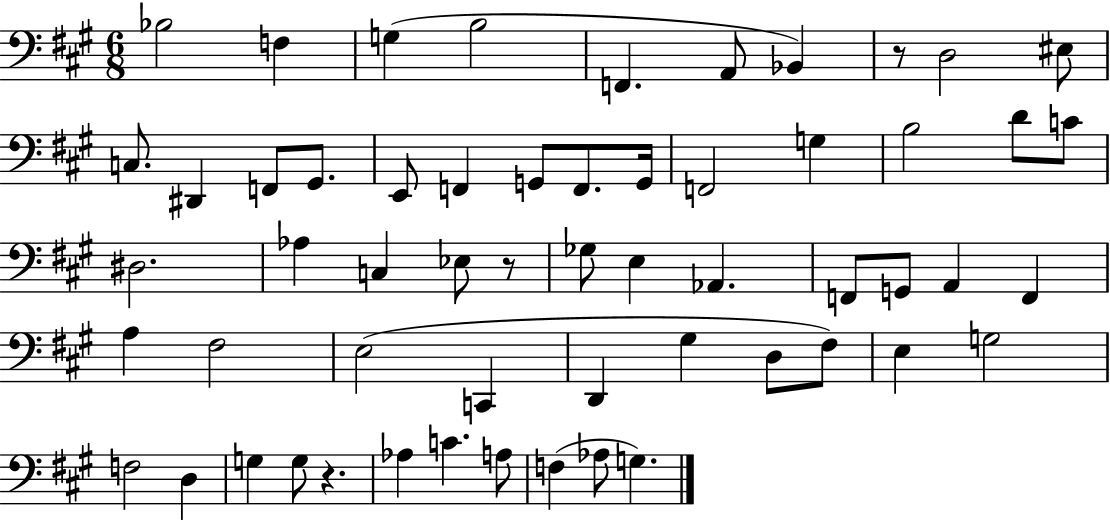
X:1
T:
M:6/8
L:1/8
K:A clef=bass
_B,4 =F,2 | (=G,2 B,4 | =F,,3 A,, _B,,2) | z D,4 ^E, |
=C,3/2 ^D,,2 =F,, G,,3/2 | E,, =F,,2 =G,, =F,,3/2 =G,,/2 | =F,,4 =G,2 | B,4 D =C |
^D,6 | _A,2 =C,2 _E, z | _G, E,2 _A,,3 | =F,, =G,, A,,2 =F,,2 |
A,2 F,4 | (E,4 =C,,2 | D,,2 G,2 D, F,) | E,2 =G,4 |
=F,4 D,2 | =G,2 =G, z3 | _A,2 =C3 =A, | (=F,2 _A, =G,3) |]